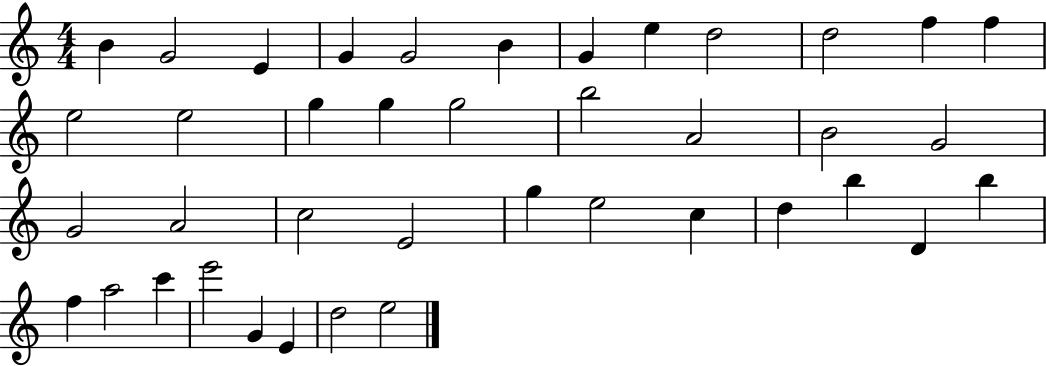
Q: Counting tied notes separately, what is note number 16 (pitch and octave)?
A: G5